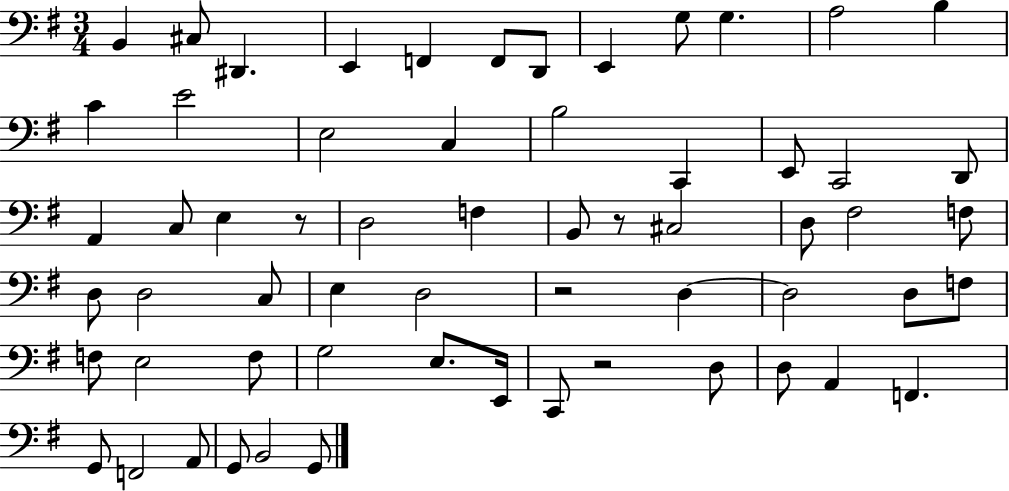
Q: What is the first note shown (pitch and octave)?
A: B2